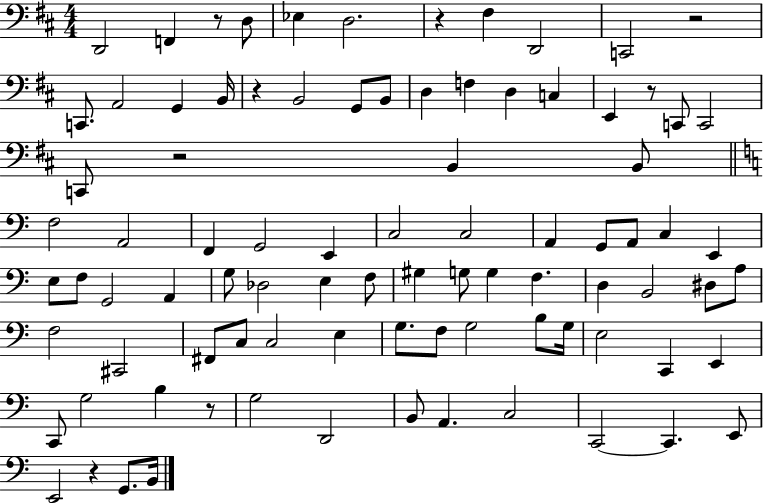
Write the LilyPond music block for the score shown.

{
  \clef bass
  \numericTimeSignature
  \time 4/4
  \key d \major
  d,2 f,4 r8 d8 | ees4 d2. | r4 fis4 d,2 | c,2 r2 | \break c,8. a,2 g,4 b,16 | r4 b,2 g,8 b,8 | d4 f4 d4 c4 | e,4 r8 c,8 c,2 | \break c,8 r2 b,4 b,8 | \bar "||" \break \key c \major f2 a,2 | f,4 g,2 e,4 | c2 c2 | a,4 g,8 a,8 c4 e,4 | \break e8 f8 g,2 a,4 | g8 des2 e4 f8 | gis4 g8 g4 f4. | d4 b,2 dis8 a8 | \break f2 cis,2 | fis,8 c8 c2 e4 | g8. f8 g2 b8 g16 | e2 c,4 e,4 | \break c,8 g2 b4 r8 | g2 d,2 | b,8 a,4. c2 | c,2~ c,4. e,8 | \break e,2 r4 g,8. b,16 | \bar "|."
}